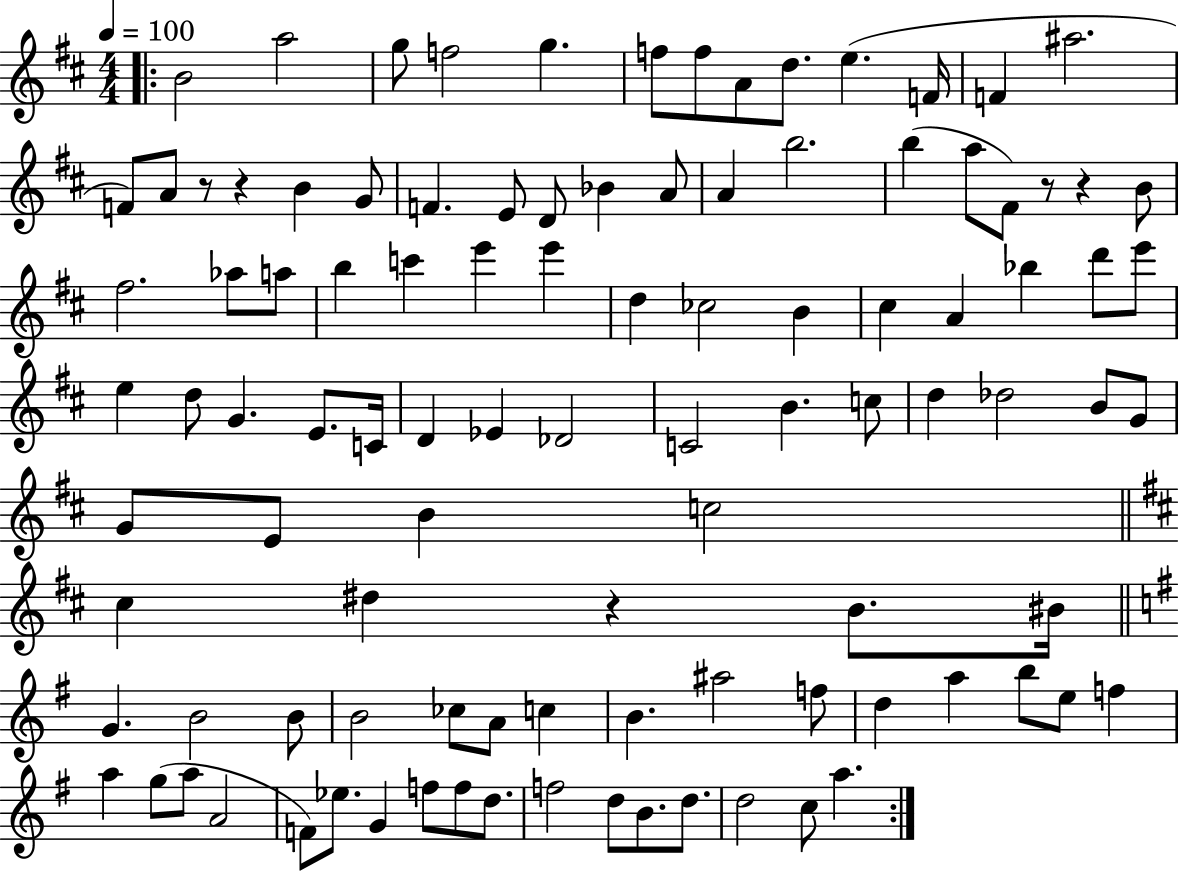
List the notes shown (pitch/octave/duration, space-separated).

B4/h A5/h G5/e F5/h G5/q. F5/e F5/e A4/e D5/e. E5/q. F4/s F4/q A#5/h. F4/e A4/e R/e R/q B4/q G4/e F4/q. E4/e D4/e Bb4/q A4/e A4/q B5/h. B5/q A5/e F#4/e R/e R/q B4/e F#5/h. Ab5/e A5/e B5/q C6/q E6/q E6/q D5/q Cb5/h B4/q C#5/q A4/q Bb5/q D6/e E6/e E5/q D5/e G4/q. E4/e. C4/s D4/q Eb4/q Db4/h C4/h B4/q. C5/e D5/q Db5/h B4/e G4/e G4/e E4/e B4/q C5/h C#5/q D#5/q R/q B4/e. B#4/s G4/q. B4/h B4/e B4/h Cb5/e A4/e C5/q B4/q. A#5/h F5/e D5/q A5/q B5/e E5/e F5/q A5/q G5/e A5/e A4/h F4/e Eb5/e. G4/q F5/e F5/e D5/e. F5/h D5/e B4/e. D5/e. D5/h C5/e A5/q.